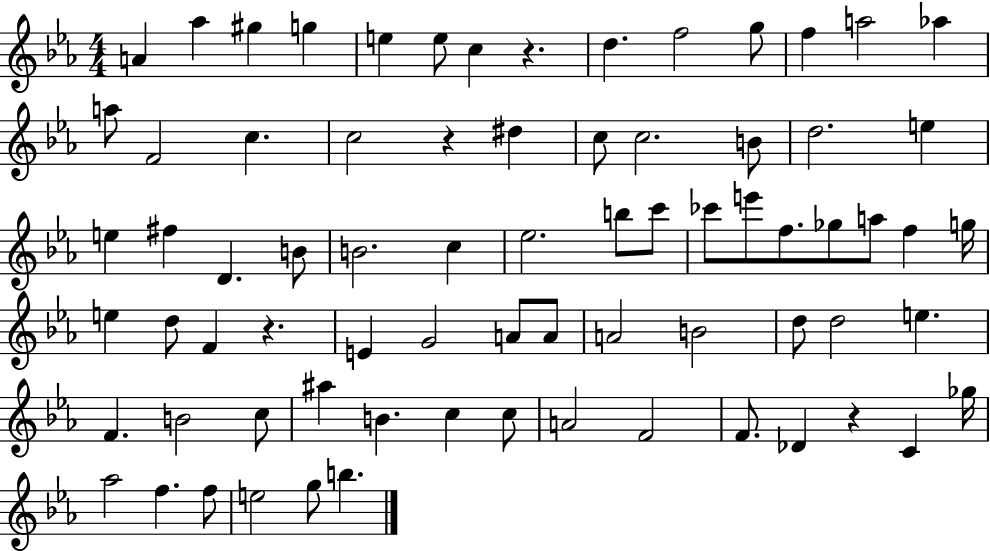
X:1
T:
M:4/4
L:1/8
K:Eb
=A2 _a2 ^g2 =g2 | =e2 =e c2 z3 | d3 f4 g | f2 =a4 _a2 |
=a F4 c3 | c4 z2 ^d2 | c c6 =B | d6 =e2 |
=e2 ^f2 D3 =B | =B6 c2 | e6 =b c' | _c' =e' f3/2 _g =a f2 =g/2 |
=e2 d F2 z3 | =E2 G4 =A =A | =A4 =B4 | d d4 =e3 |
F3 =B4 c | ^a2 =B3 c2 c | =A4 F4 | F3/2 _D2 z2 C2 _g/2 |
a4 f3 f | =e4 g =b3 |]